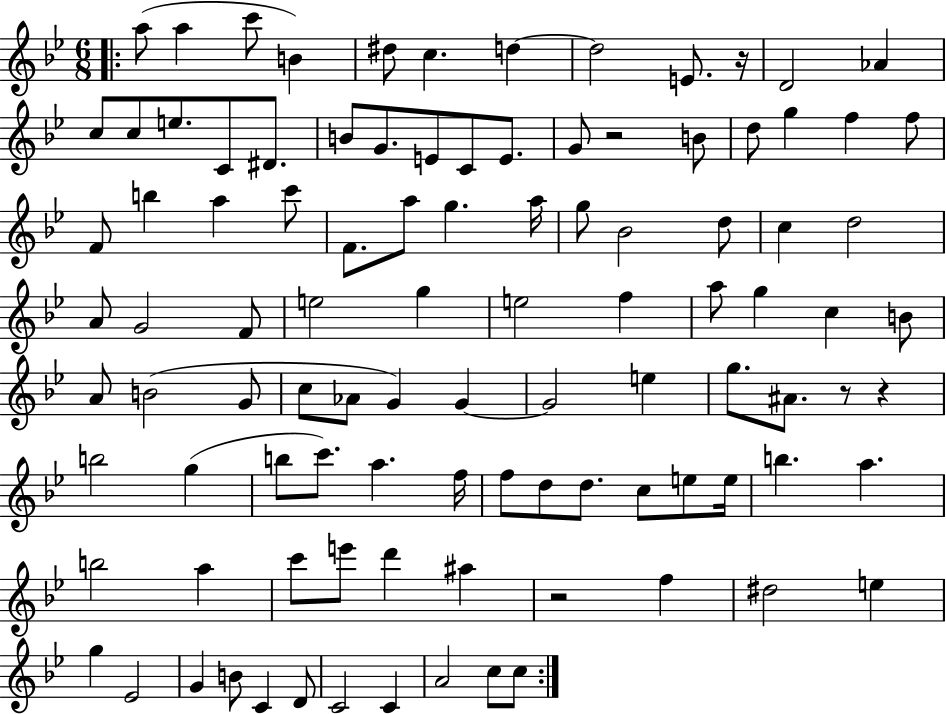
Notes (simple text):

A5/e A5/q C6/e B4/q D#5/e C5/q. D5/q D5/h E4/e. R/s D4/h Ab4/q C5/e C5/e E5/e. C4/e D#4/e. B4/e G4/e. E4/e C4/e E4/e. G4/e R/h B4/e D5/e G5/q F5/q F5/e F4/e B5/q A5/q C6/e F4/e. A5/e G5/q. A5/s G5/e Bb4/h D5/e C5/q D5/h A4/e G4/h F4/e E5/h G5/q E5/h F5/q A5/e G5/q C5/q B4/e A4/e B4/h G4/e C5/e Ab4/e G4/q G4/q G4/h E5/q G5/e. A#4/e. R/e R/q B5/h G5/q B5/e C6/e. A5/q. F5/s F5/e D5/e D5/e. C5/e E5/e E5/s B5/q. A5/q. B5/h A5/q C6/e E6/e D6/q A#5/q R/h F5/q D#5/h E5/q G5/q Eb4/h G4/q B4/e C4/q D4/e C4/h C4/q A4/h C5/e C5/e